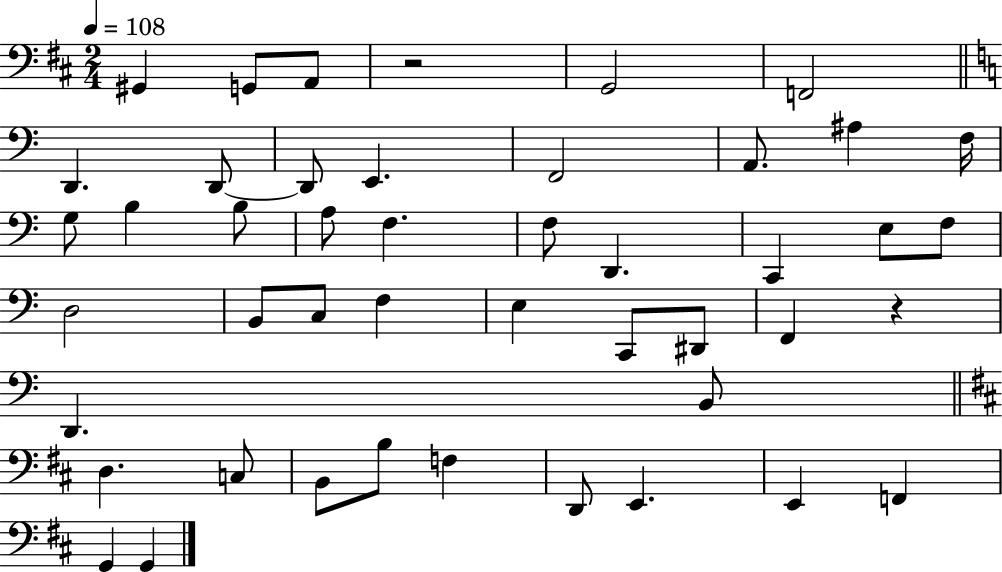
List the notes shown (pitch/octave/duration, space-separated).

G#2/q G2/e A2/e R/h G2/h F2/h D2/q. D2/e D2/e E2/q. F2/h A2/e. A#3/q F3/s G3/e B3/q B3/e A3/e F3/q. F3/e D2/q. C2/q E3/e F3/e D3/h B2/e C3/e F3/q E3/q C2/e D#2/e F2/q R/q D2/q. B2/e D3/q. C3/e B2/e B3/e F3/q D2/e E2/q. E2/q F2/q G2/q G2/q